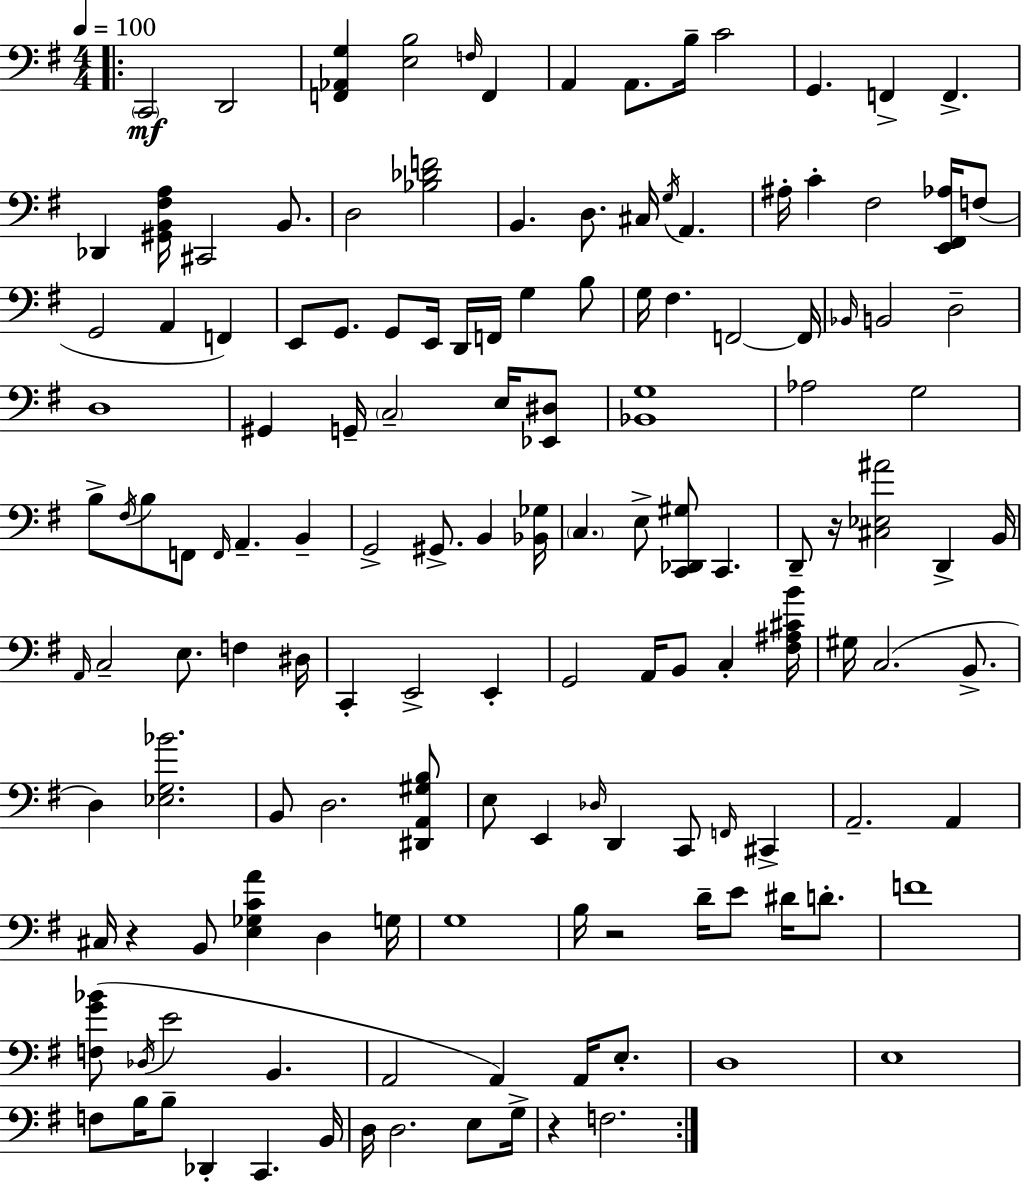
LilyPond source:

{
  \clef bass
  \numericTimeSignature
  \time 4/4
  \key e \minor
  \tempo 4 = 100
  \repeat volta 2 { \bar ".|:" \parenthesize c,2\mf d,2 | <f, aes, g>4 <e b>2 \grace { f16 } f,4 | a,4 a,8. b16-- c'2 | g,4. f,4-> f,4.-> | \break des,4 <gis, b, fis a>16 cis,2 b,8. | d2 <bes des' f'>2 | b,4. d8. cis16 \acciaccatura { g16 } a,4. | ais16-. c'4-. fis2 <e, fis, aes>16 f8( | \break g,2 a,4 f,4) | e,8 g,8. g,8 e,16 d,16 f,16 g4 b8 | g16 fis4. f,2~ f,16 | \grace { bes,16 } b,2 d2-- | \break d1 | gis,4 g,16-- \parenthesize c2-- e16 <ees, dis>8 | <bes, g>1 | aes2 g2 | \break b8-> \acciaccatura { fis16 } b8 f,8 \grace { f,16 } a,4.-- b,4-- | g,2-> gis,8.-> b,4 <bes, ges>16 | \parenthesize c4. e8-> <c, des, gis>8 c,4. | d,8-- r16 <cis ees ais'>2 d,4-> b,16 | \break \grace { a,16 } c2-- e8. f4 dis16 | c,4-. e,2-> e,4-. | g,2 a,16 b,8 c4-. <fis ais cis' b'>16 | gis16 c2.( b,8.-> | \break d4) <ees g bes'>2. | b,8 d2. <dis, a, gis b>8 | e8 e,4 \grace { des16 } d,4 c,8 \grace { f,16 } cis,4-> | a,2.-- a,4 | \break cis16 r4 b,8 <e ges c' a'>4 d4 g16 | g1 | b16 r2 d'16-- e'8 dis'16 d'8.-. | f'1 | \break <f g' bes'>8( \acciaccatura { des16 } e'2 b,4. | a,2 a,4) a,16 e8.-. | d1 | e1 | \break f8 b16 b8-- des,4-. c,4. b,16 | d16 d2. e8 g16-> | r4 f2. | }
}